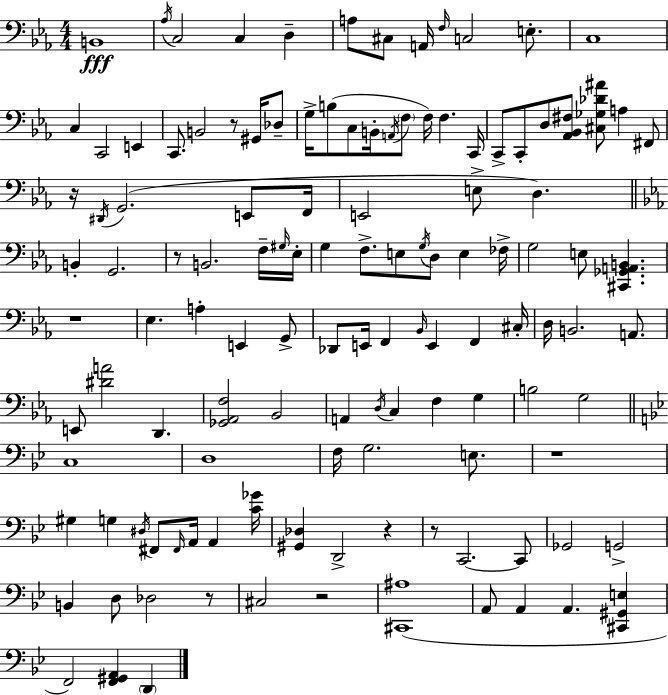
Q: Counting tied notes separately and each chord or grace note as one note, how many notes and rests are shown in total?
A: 124